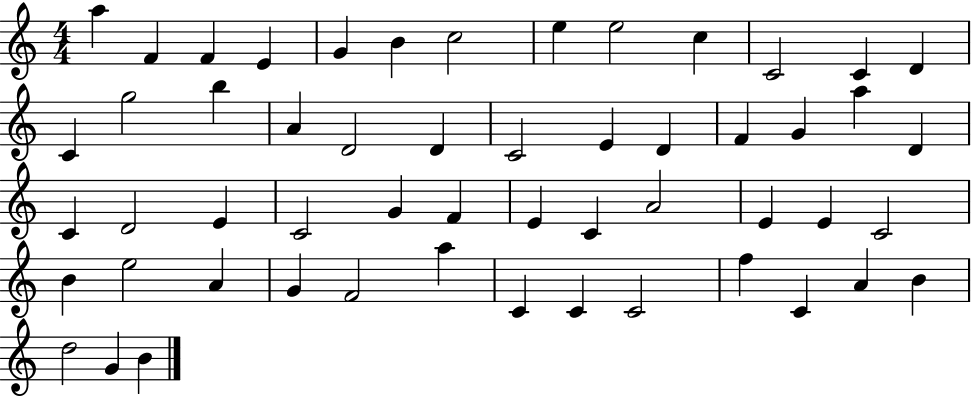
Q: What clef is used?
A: treble